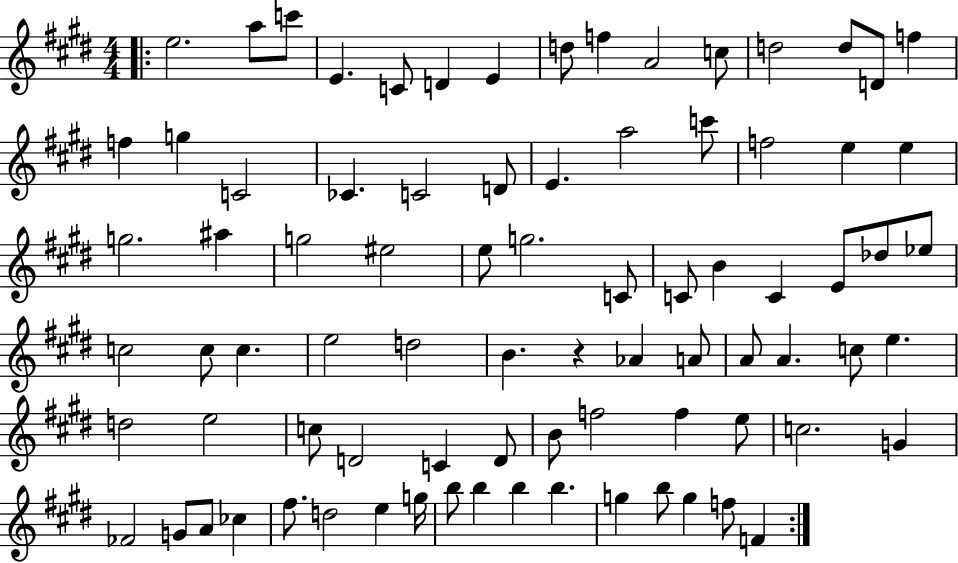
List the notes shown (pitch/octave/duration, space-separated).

E5/h. A5/e C6/e E4/q. C4/e D4/q E4/q D5/e F5/q A4/h C5/e D5/h D5/e D4/e F5/q F5/q G5/q C4/h Cb4/q. C4/h D4/e E4/q. A5/h C6/e F5/h E5/q E5/q G5/h. A#5/q G5/h E#5/h E5/e G5/h. C4/e C4/e B4/q C4/q E4/e Db5/e Eb5/e C5/h C5/e C5/q. E5/h D5/h B4/q. R/q Ab4/q A4/e A4/e A4/q. C5/e E5/q. D5/h E5/h C5/e D4/h C4/q D4/e B4/e F5/h F5/q E5/e C5/h. G4/q Fb4/h G4/e A4/e Cb5/q F#5/e. D5/h E5/q G5/s B5/e B5/q B5/q B5/q. G5/q B5/e G5/q F5/e F4/q